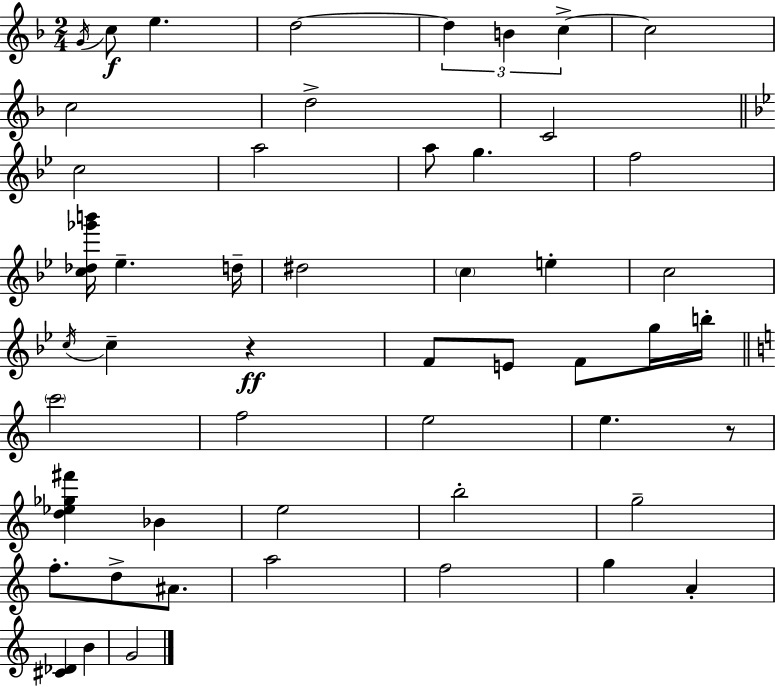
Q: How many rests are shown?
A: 2